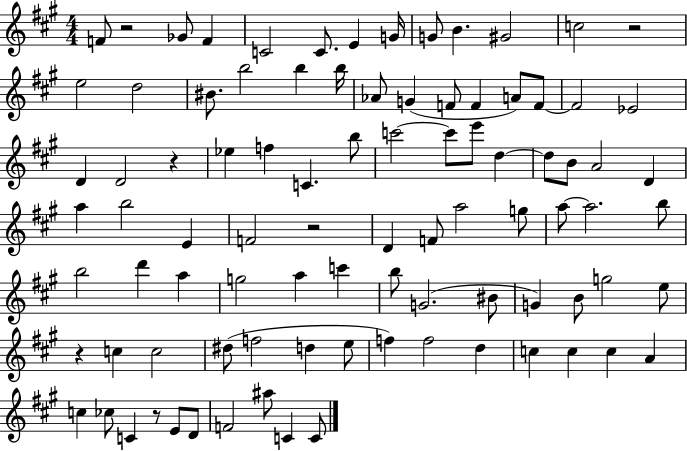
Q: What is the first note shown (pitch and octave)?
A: F4